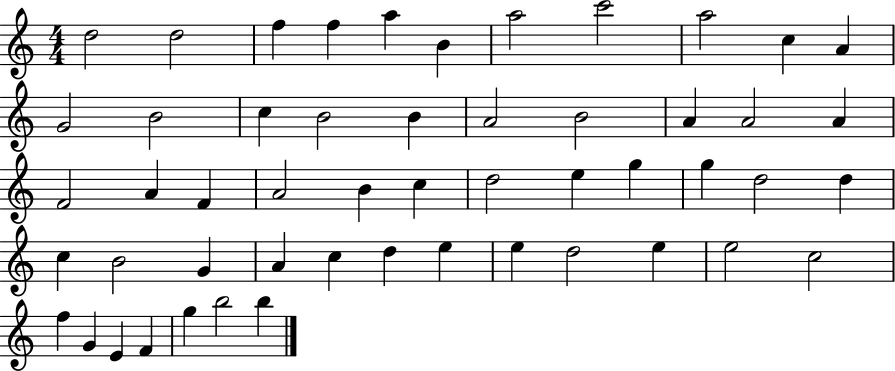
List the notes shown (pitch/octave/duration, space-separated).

D5/h D5/h F5/q F5/q A5/q B4/q A5/h C6/h A5/h C5/q A4/q G4/h B4/h C5/q B4/h B4/q A4/h B4/h A4/q A4/h A4/q F4/h A4/q F4/q A4/h B4/q C5/q D5/h E5/q G5/q G5/q D5/h D5/q C5/q B4/h G4/q A4/q C5/q D5/q E5/q E5/q D5/h E5/q E5/h C5/h F5/q G4/q E4/q F4/q G5/q B5/h B5/q